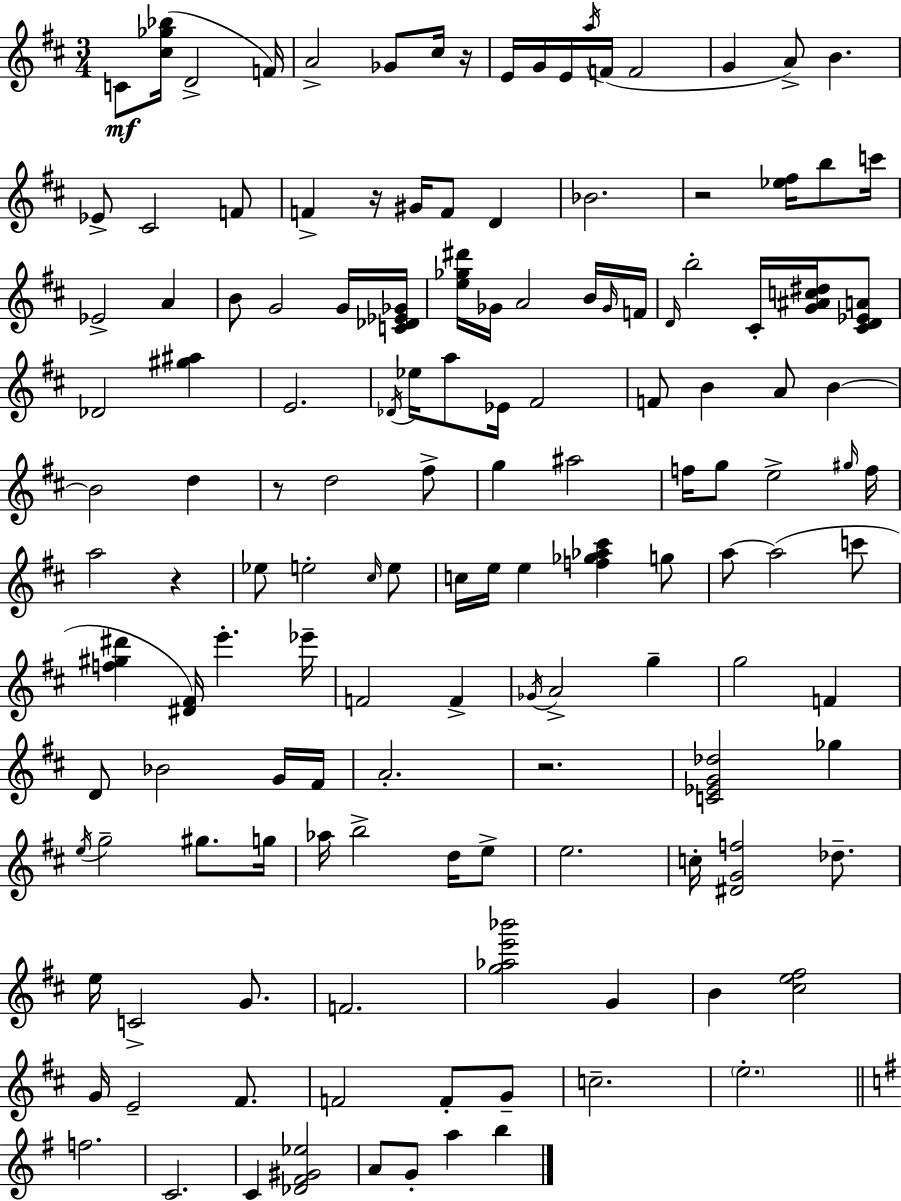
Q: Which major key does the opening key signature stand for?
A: D major